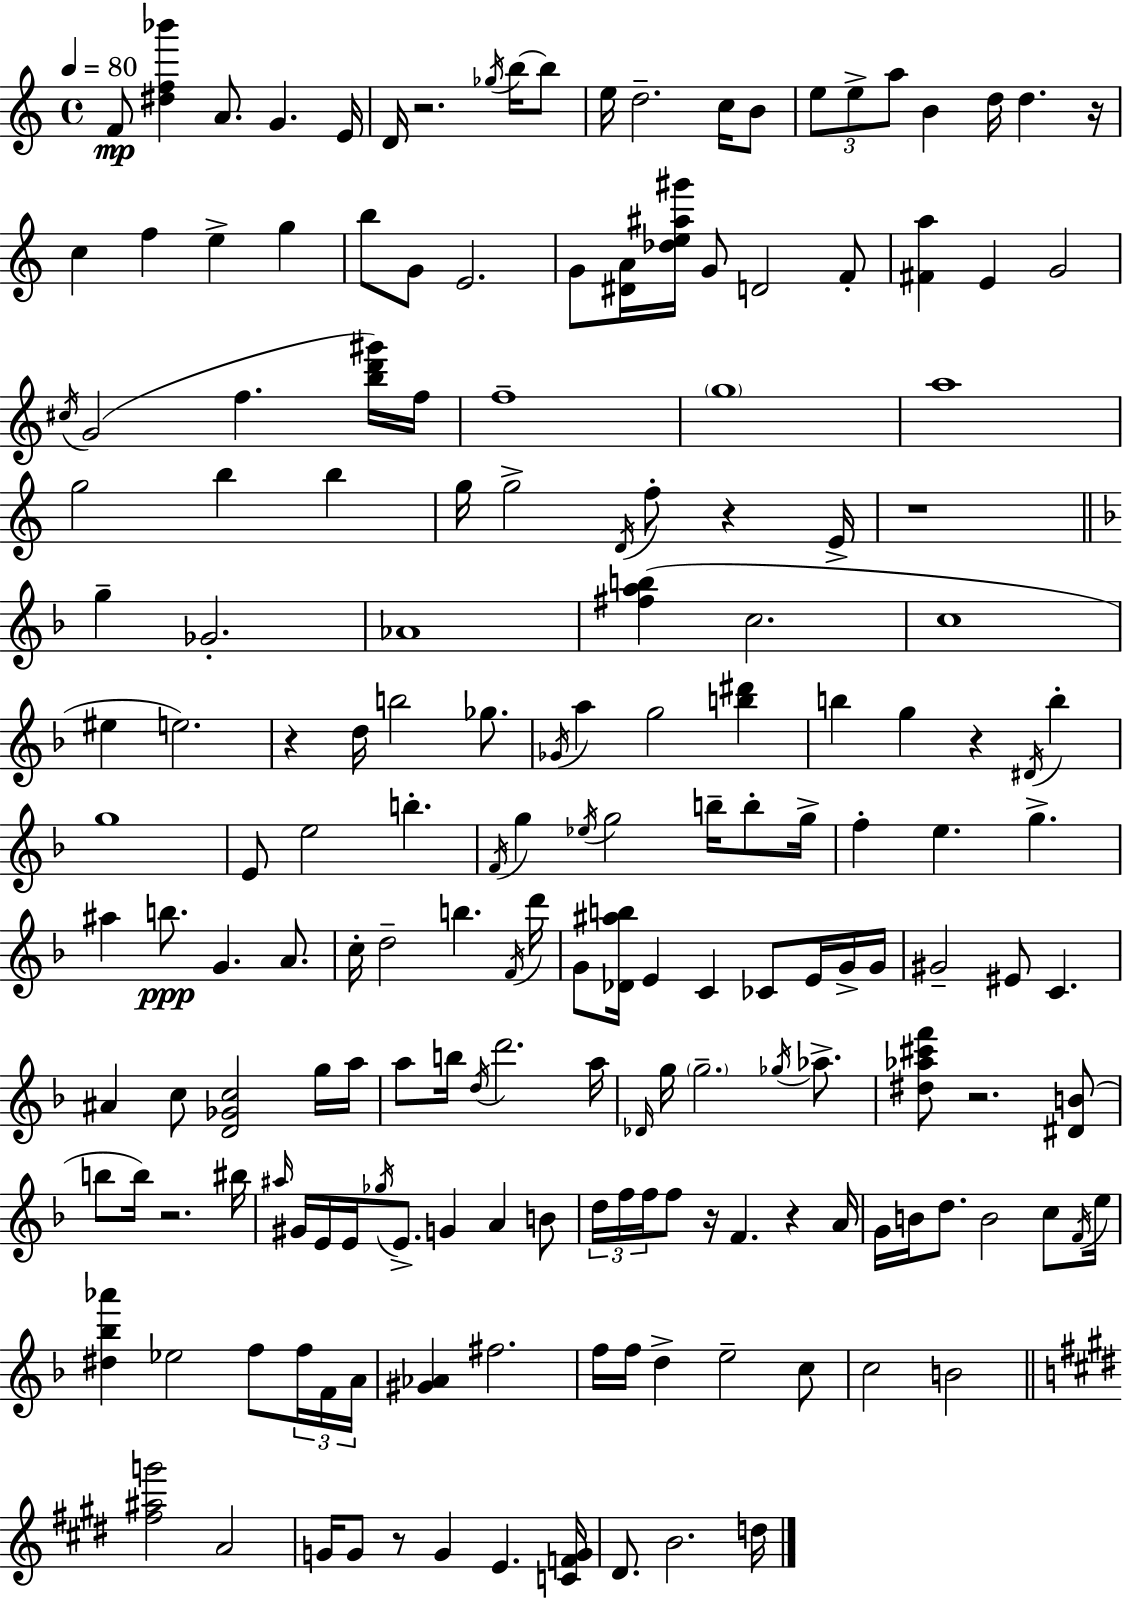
{
  \clef treble
  \time 4/4
  \defaultTimeSignature
  \key c \major
  \tempo 4 = 80
  f'8\mp <dis'' f'' bes'''>4 a'8. g'4. e'16 | d'16 r2. \acciaccatura { ges''16 } b''16~ b''8 | e''16 d''2.-- c''16 b'8 | \tuplet 3/2 { e''8 e''8-> a''8 } b'4 d''16 d''4. r16 | \break c''4 f''4 e''4-> g''4 | b''8 g'8 e'2. | g'8 <dis' a'>16 <des'' e'' ais'' gis'''>16 g'8 d'2 f'8-. | <fis' a''>4 e'4 g'2 | \break \acciaccatura { cis''16 } g'2( f''4. <b'' d''' gis'''>16) f''16 | f''1-- | \parenthesize g''1 | a''1 | \break g''2 b''4 b''4 | g''16 g''2-> \acciaccatura { d'16 } f''8-. r4 e'16-> | r1 | \bar "||" \break \key f \major g''4-- ges'2.-. | aes'1 | <fis'' a'' b''>4( c''2. | c''1 | \break eis''4 e''2.) | r4 d''16 b''2 ges''8. | \acciaccatura { ges'16 } a''4 g''2 <b'' dis'''>4 | b''4 g''4 r4 \acciaccatura { dis'16 } b''4-. | \break g''1 | e'8 e''2 b''4.-. | \acciaccatura { f'16 } g''4 \acciaccatura { ees''16 } g''2 b''16-- b''8-. g''16-> | f''4-. e''4. g''4.-> | \break ais''4 b''8.\ppp g'4. a'8. | c''16-. d''2-- b''4. \acciaccatura { f'16 } d'''16 | g'8 <des' ais'' b''>16 e'4 c'4 ces'8 e'16 g'16-> g'16 | gis'2-- eis'8 c'4. | \break ais'4 c''8 <d' ges' c''>2 g''16 a''16 | a''8 b''16 \acciaccatura { d''16 } d'''2. a''16 | \grace { des'16 } g''16 \parenthesize g''2.-- \acciaccatura { ges''16 } aes''8.-> | <dis'' aes'' cis''' f'''>8 r2. <dis' b'>8( | \break b''8 b''16) r2. bis''16 | \grace { ais''16 } gis'16 e'16 e'16 \acciaccatura { ges''16 } e'8.-> g'4 a'4 b'8 | \tuplet 3/2 { d''16 f''16 f''16 } f''8 r16 f'4. r4 a'16 | g'16 b'16 d''8. b'2 c''8 \acciaccatura { f'16 } e''16 | \break <dis'' bes'' aes'''>4 ees''2 f''8 \tuplet 3/2 { f''16 f'16 a'16 } | <gis' aes'>4 fis''2. | f''16 f''16 d''4-> e''2-- c''8 | c''2 b'2 | \break \bar "||" \break \key e \major <fis'' ais'' g'''>2 a'2 | g'16 g'8 r8 g'4 e'4. <c' f' g'>16 | dis'8. b'2. d''16 | \bar "|."
}